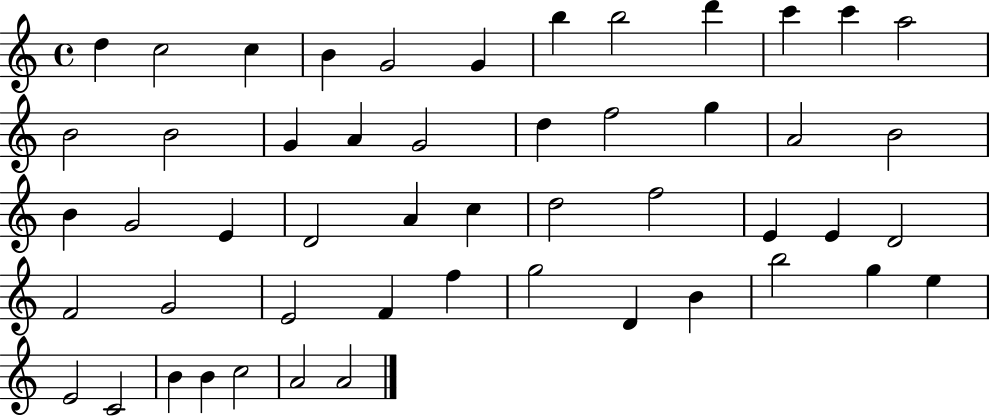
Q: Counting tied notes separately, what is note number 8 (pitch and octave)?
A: B5